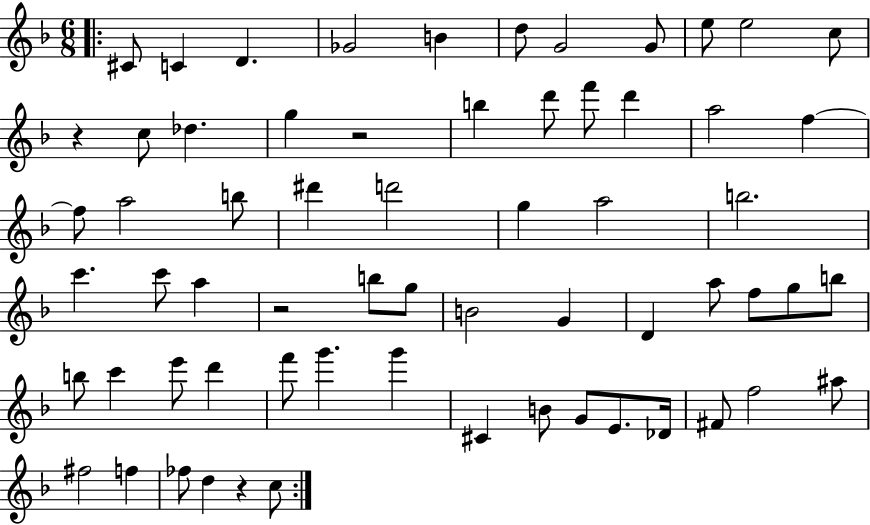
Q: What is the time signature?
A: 6/8